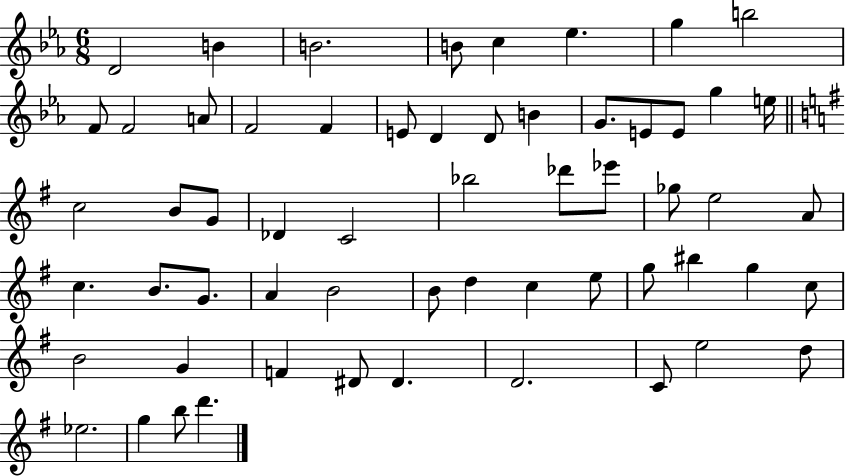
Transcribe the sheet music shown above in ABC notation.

X:1
T:
M:6/8
L:1/8
K:Eb
D4 =B2 | =B6 | =B c2 e3 | g2 =b4 |
F F4 =A | F4 F2 | =E D2 D =B2 | G3/2 =E =E g2 =e/2 ||
K:G
c4 B G | _D2 C4 | _b4 _d' _e' | _g e4 A |
c3 B3/2 G3/2 | A2 B4 | B d2 c2 e | g ^b2 g2 c |
B4 G2 | =F2 ^D ^D3 | D6 | C e4 d |
_e6 | g2 b d'3 |]